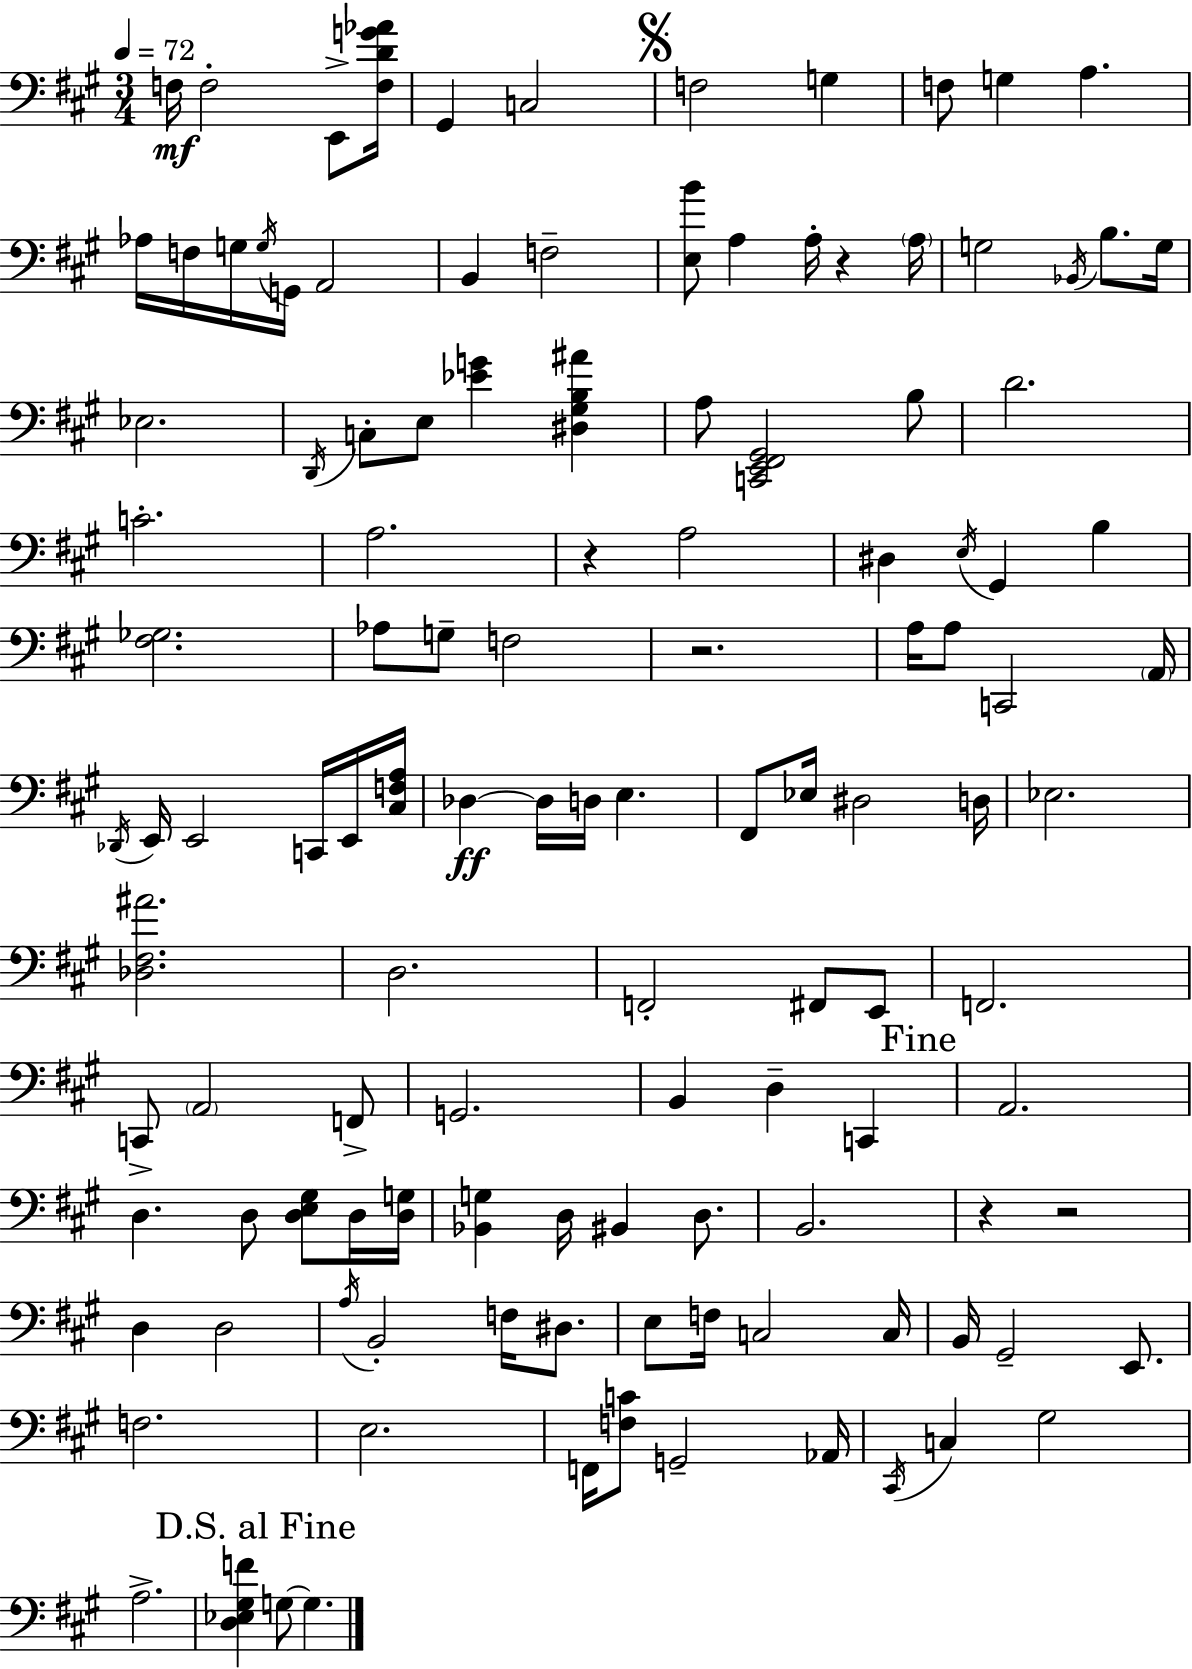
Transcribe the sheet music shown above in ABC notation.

X:1
T:
M:3/4
L:1/8
Q:1/4=72
K:A clef=bass
!mf!=F,/2 .=F,4 !accent!E,, [=F,D=G_A]/2 | G,,2 =C,4 !segno!| =F,4 =G,2 | =F, =G,2 A,3 |
_A,/2 =F,/2 =G,/2 {/=G,/2} =G,,/2 =A,,4 | B,,2 !tenuto!=F,4 | [E,B] A,2 .A,/2 z2 A,/2 | =G,4 {/_B,,/2} =B,3/2 =G,/2 |
_E,6 | {/D,,/2} .=C, E, [_E=G]2 [^D,^G,B,^A]2 | A, [=C,,E,,F,,G,,]4 B, | D6 |
.=C6 | A,6 | z2 A,4 | ^D,2 {/E,/2} G,,2 B,2 |
[F,_G,]6 | _A, !tenuto!=G, =F,4 | z6 | A,/2 A, =C,,4 A,,/2 |
{/_D,,/2} E,,/2 E,,4 =C,,/2 E,,/2 [^C,=F,A,]/2 | !ff!_D,2- _D,/2 =D,/2 E,3 | F,, _E,/2 ^D,4 =D,/2 | _E,6 |
[_D,F,^A]6 | D,6 | .=F,,4 ^F,, E,, | =F,,6 |
!accent!=C,, A,,4 !accent!=F,, | =G,,6 | B,,2 !tenuto!D,2 =C,,2 "^Fine"| A,,6 |
D,3 D, [D,E,G,] D,/2 [D,=G,]/2 | [_B,,=G,]2 D,/2 ^B,,2 D,3/2 | B,,6 | z2 z4 |
D,2 D,4 | {/A,/2} .B,,4 =F,/2 ^D,3/2 | E, =F,/2 =C,4 =C,/2 | B,,/2 !tenuto!G,,4 E,,3/2 |
=F,6 | E,6 | =F,,/2 [=F,=C] !tenuto!=G,,4 _A,,/2 | {/C,,/2} =C,2 G,4 |
!accent!A,6 | [D,_E,G,=F]2 =G,- =G,3 "^D.S. al Fine"|]